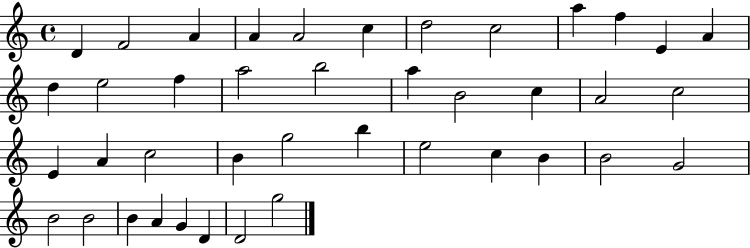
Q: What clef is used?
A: treble